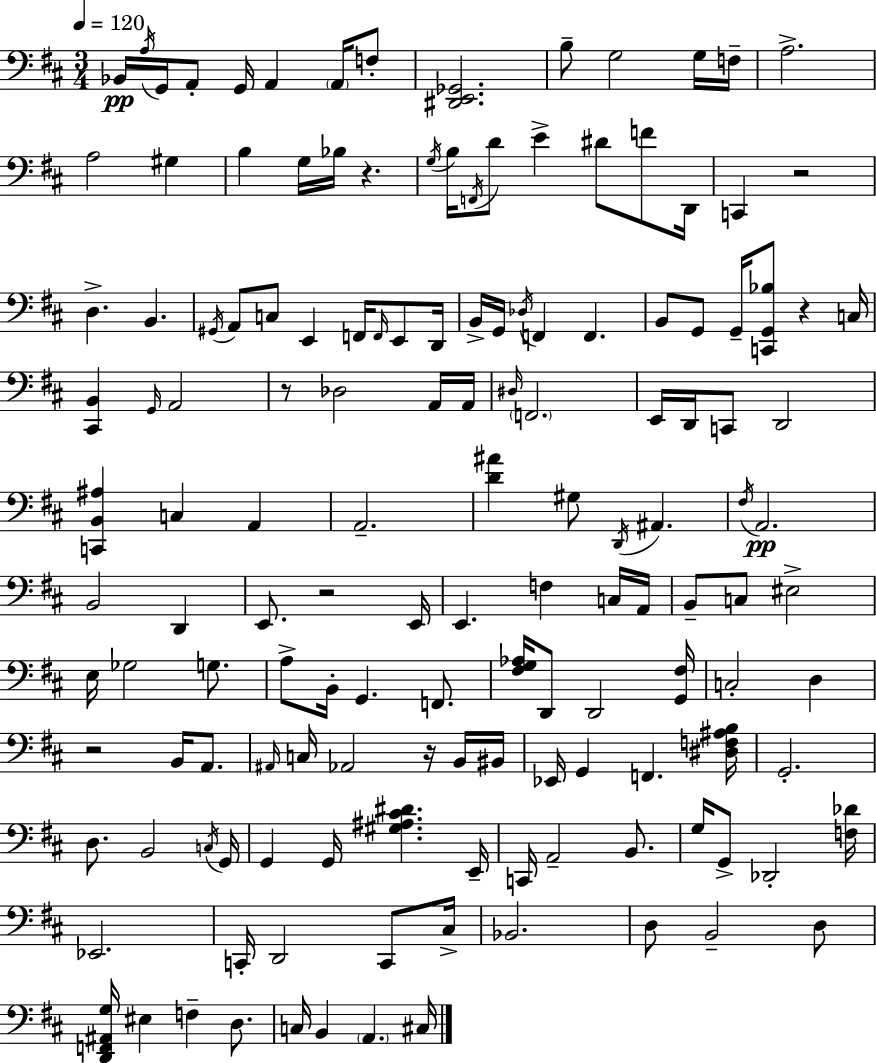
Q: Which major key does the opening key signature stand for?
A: D major